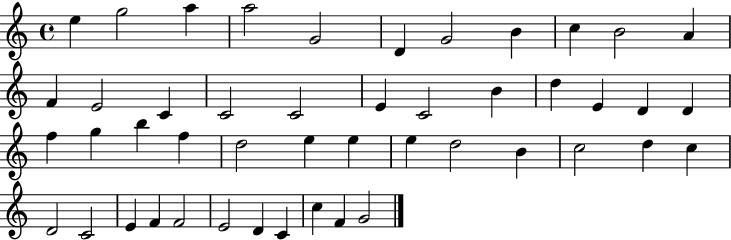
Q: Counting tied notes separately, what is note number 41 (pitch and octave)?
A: F4